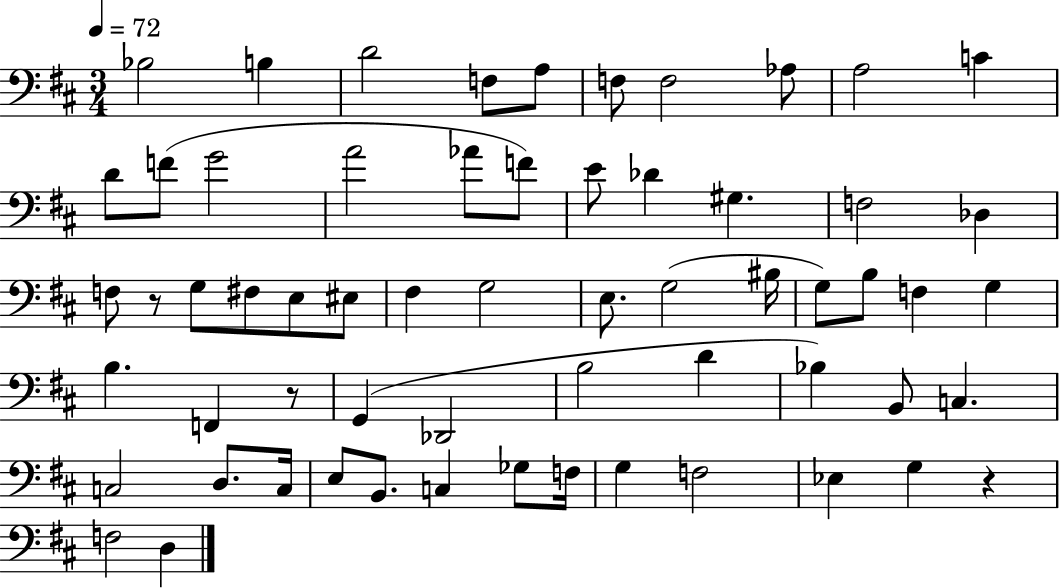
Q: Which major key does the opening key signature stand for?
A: D major